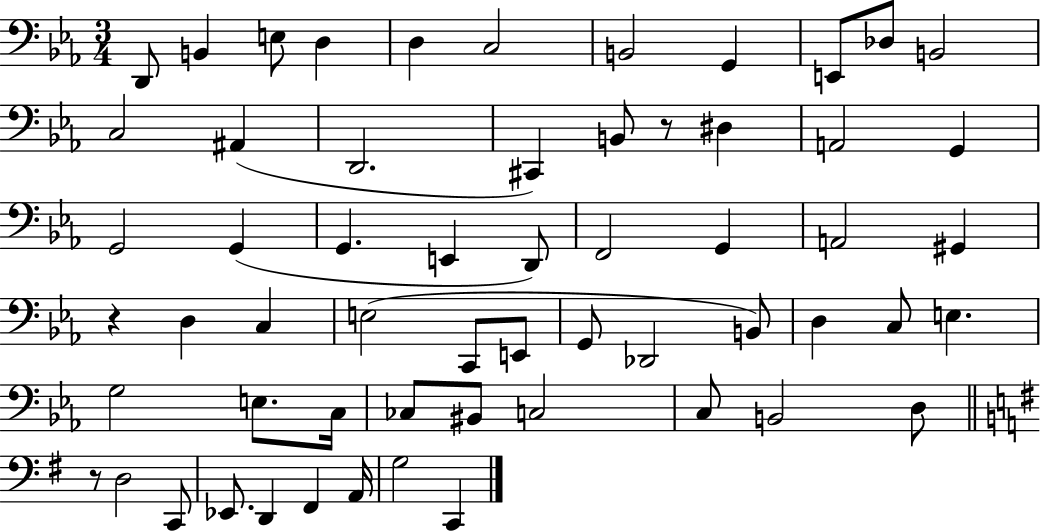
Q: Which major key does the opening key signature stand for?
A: Eb major